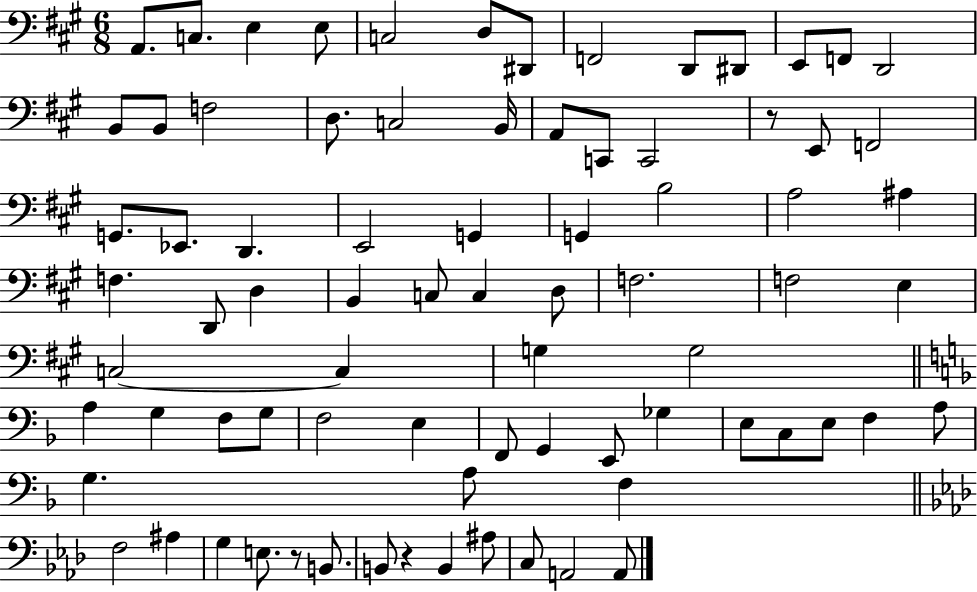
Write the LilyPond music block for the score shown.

{
  \clef bass
  \numericTimeSignature
  \time 6/8
  \key a \major
  a,8. c8. e4 e8 | c2 d8 dis,8 | f,2 d,8 dis,8 | e,8 f,8 d,2 | \break b,8 b,8 f2 | d8. c2 b,16 | a,8 c,8 c,2 | r8 e,8 f,2 | \break g,8. ees,8. d,4. | e,2 g,4 | g,4 b2 | a2 ais4 | \break f4. d,8 d4 | b,4 c8 c4 d8 | f2. | f2 e4 | \break c2~ c4 | g4 g2 | \bar "||" \break \key f \major a4 g4 f8 g8 | f2 e4 | f,8 g,4 e,8 ges4 | e8 c8 e8 f4 a8 | \break g4. a8 f4 | \bar "||" \break \key f \minor f2 ais4 | g4 e8. r8 b,8. | b,8 r4 b,4 ais8 | c8 a,2 a,8 | \break \bar "|."
}